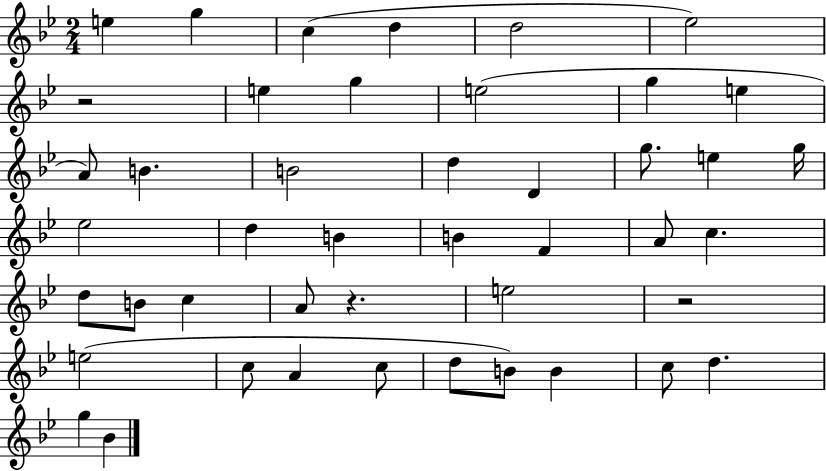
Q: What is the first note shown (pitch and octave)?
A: E5